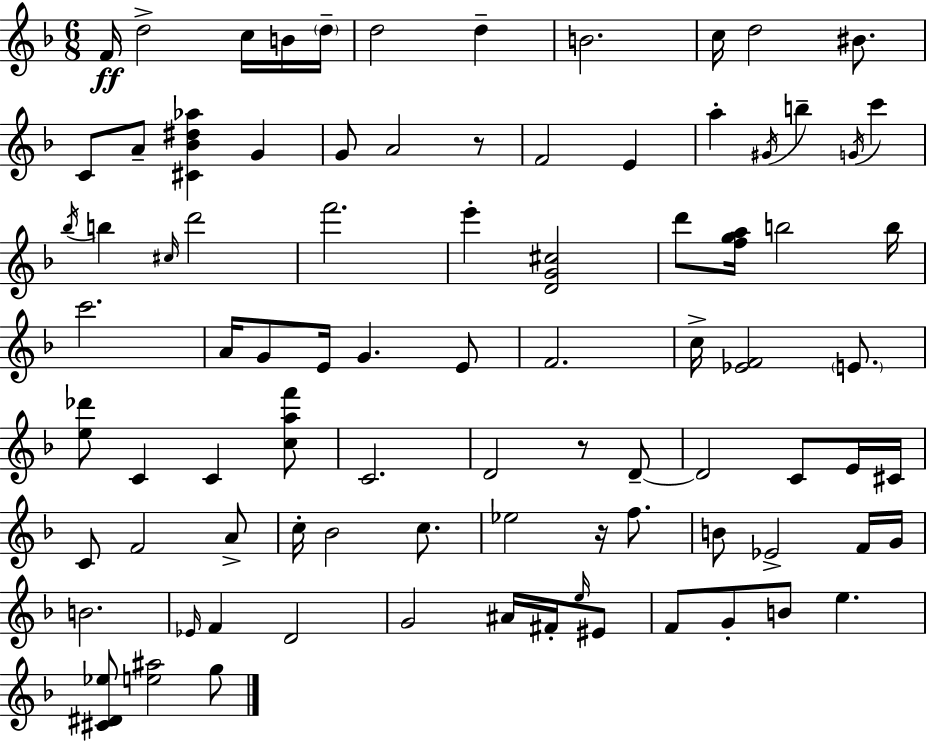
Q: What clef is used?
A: treble